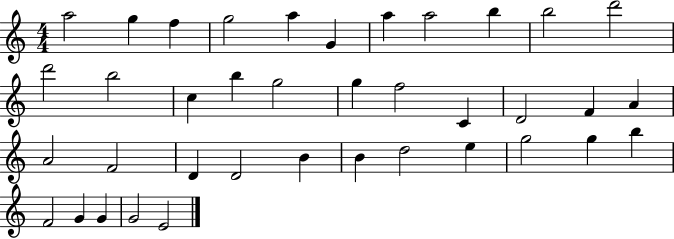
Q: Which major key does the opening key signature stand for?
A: C major